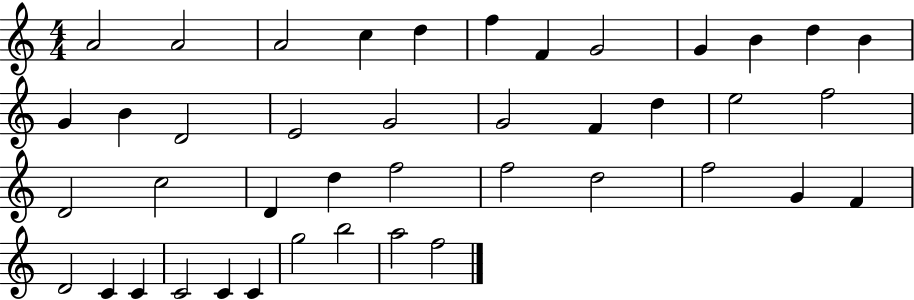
X:1
T:
M:4/4
L:1/8
K:C
A4 A4 | A4 c2 d2 | f2 F2 G4 | G2 B2 d2 B2 |
G2 B2 D4 | E4 G4 | G4 F2 d2 | e4 f4 |
D4 c4 | D2 d2 f4 | f4 d4 | f4 G2 F2 |
D4 C2 C2 | C4 C2 C2 | g4 b4 | a4 f4 |]